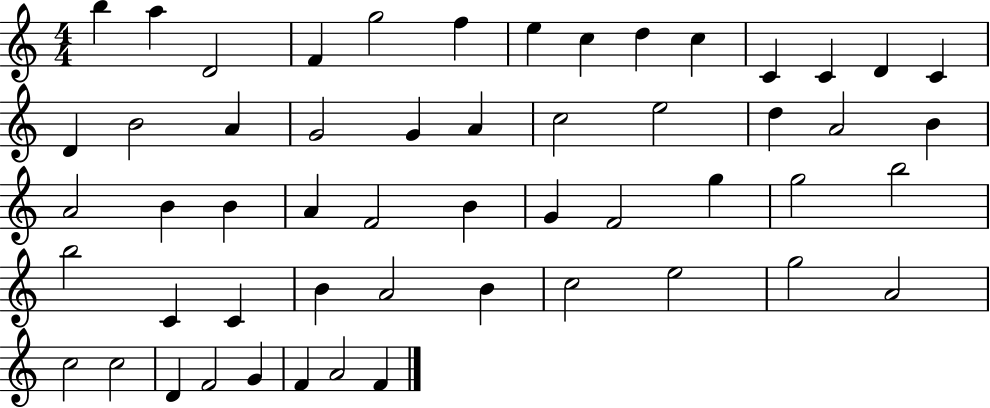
B5/q A5/q D4/h F4/q G5/h F5/q E5/q C5/q D5/q C5/q C4/q C4/q D4/q C4/q D4/q B4/h A4/q G4/h G4/q A4/q C5/h E5/h D5/q A4/h B4/q A4/h B4/q B4/q A4/q F4/h B4/q G4/q F4/h G5/q G5/h B5/h B5/h C4/q C4/q B4/q A4/h B4/q C5/h E5/h G5/h A4/h C5/h C5/h D4/q F4/h G4/q F4/q A4/h F4/q